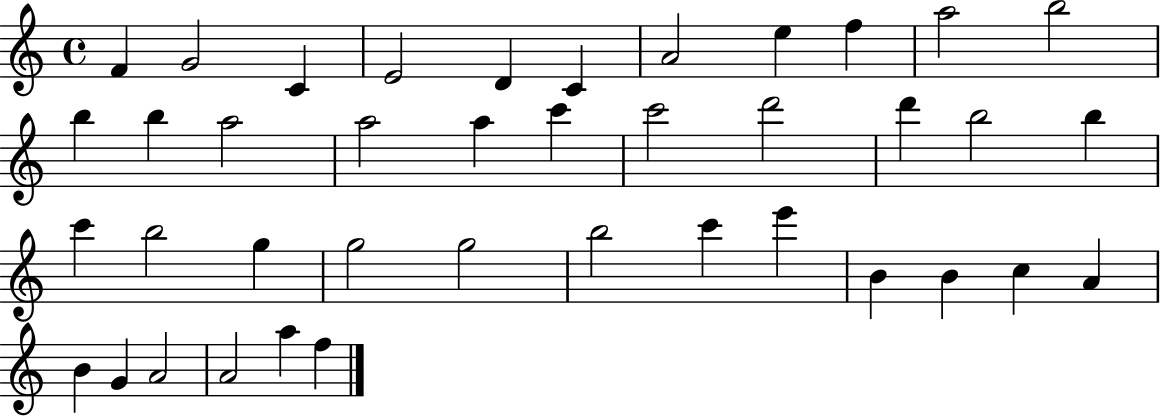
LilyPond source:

{
  \clef treble
  \time 4/4
  \defaultTimeSignature
  \key c \major
  f'4 g'2 c'4 | e'2 d'4 c'4 | a'2 e''4 f''4 | a''2 b''2 | \break b''4 b''4 a''2 | a''2 a''4 c'''4 | c'''2 d'''2 | d'''4 b''2 b''4 | \break c'''4 b''2 g''4 | g''2 g''2 | b''2 c'''4 e'''4 | b'4 b'4 c''4 a'4 | \break b'4 g'4 a'2 | a'2 a''4 f''4 | \bar "|."
}